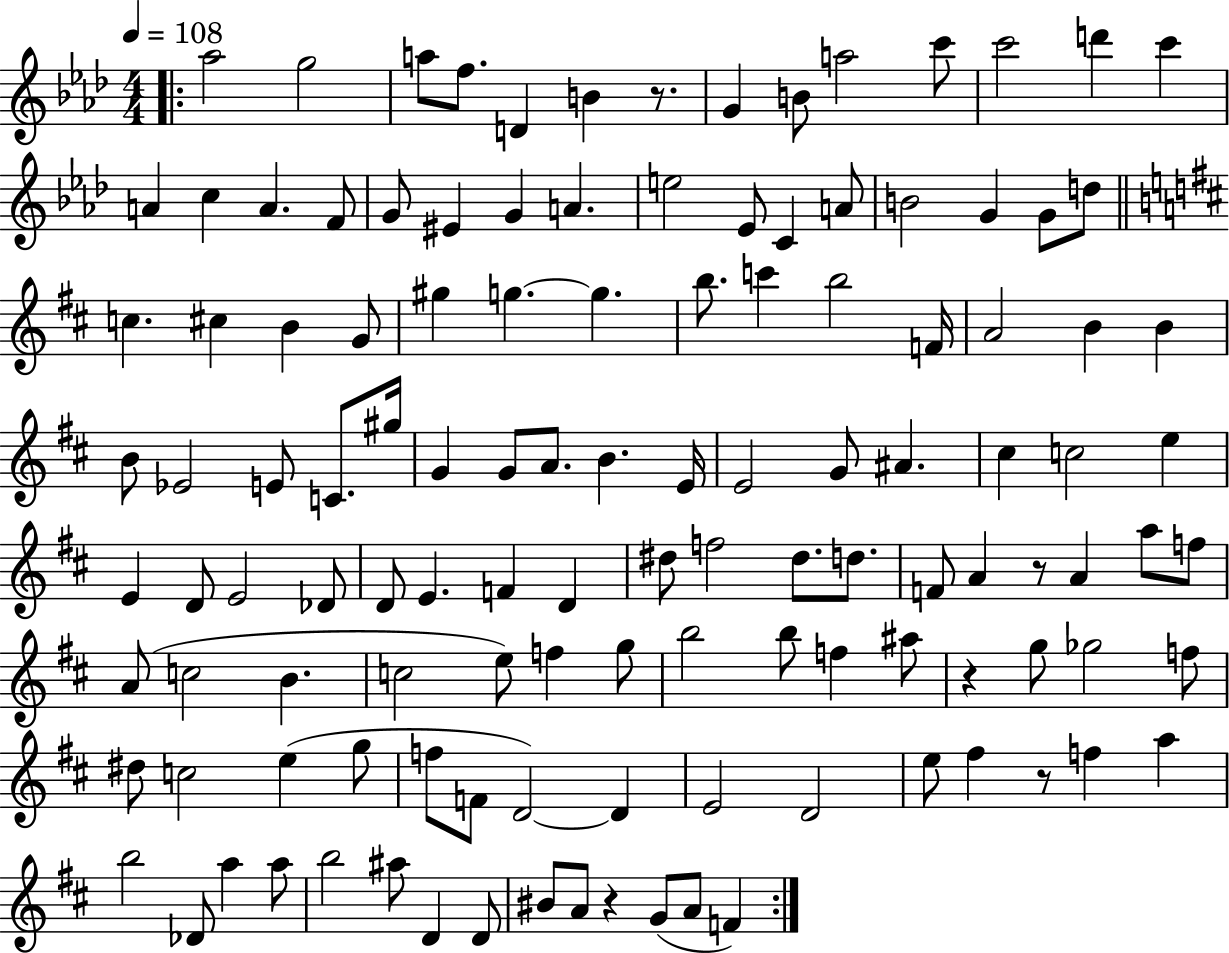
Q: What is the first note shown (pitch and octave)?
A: Ab5